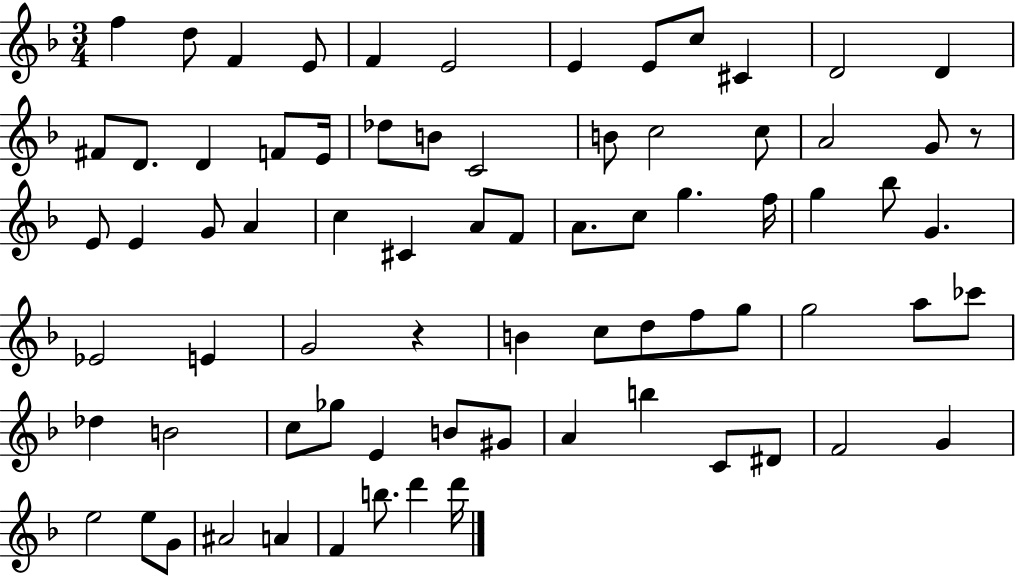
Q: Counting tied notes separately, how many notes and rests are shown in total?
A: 75